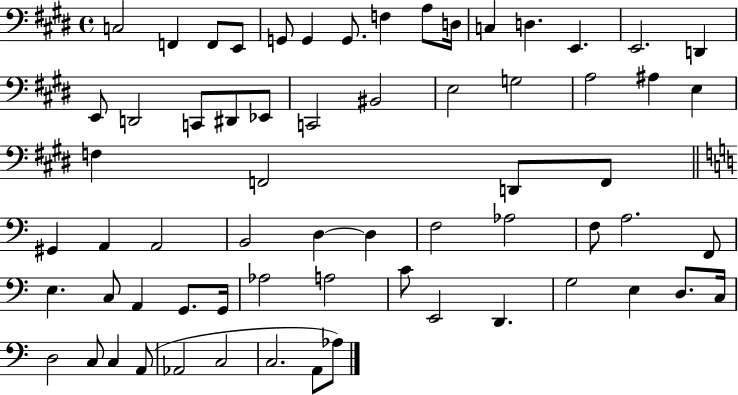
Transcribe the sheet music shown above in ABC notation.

X:1
T:
M:C
L:1/8
K:E clef=bass
=C,4 =F,,2 =F,, E,, | =G,, =G,,2 =G,,3/2 =F,2 A, =D,/2 | =C,2 =D,3 E,,3 | E,,6 =D,,2 |
E,, =D,,4 =C,, ^D,, _E,, | =C,,4 ^B,,4 | E,4 =G,4 | A,4 ^A,2 E,2 |
=F,2 =F,,4 =D,, =F,, ||
K:Am clef=bass
^G,,2 A,,2 A,,4 | B,,4 D,2- D,2 | F,4 _A,4 | F, A,6 F,, |
E,3 C, A,,2 G,,3/2 G,,/2 | _A,4 =A,4 | C E,,4 D,,3 | G,4 E,2 D,3/2 C,/2 |
D,4 C, C,2 (A,, | _A,,4 C,4 | C,6 A,, _A,) |]